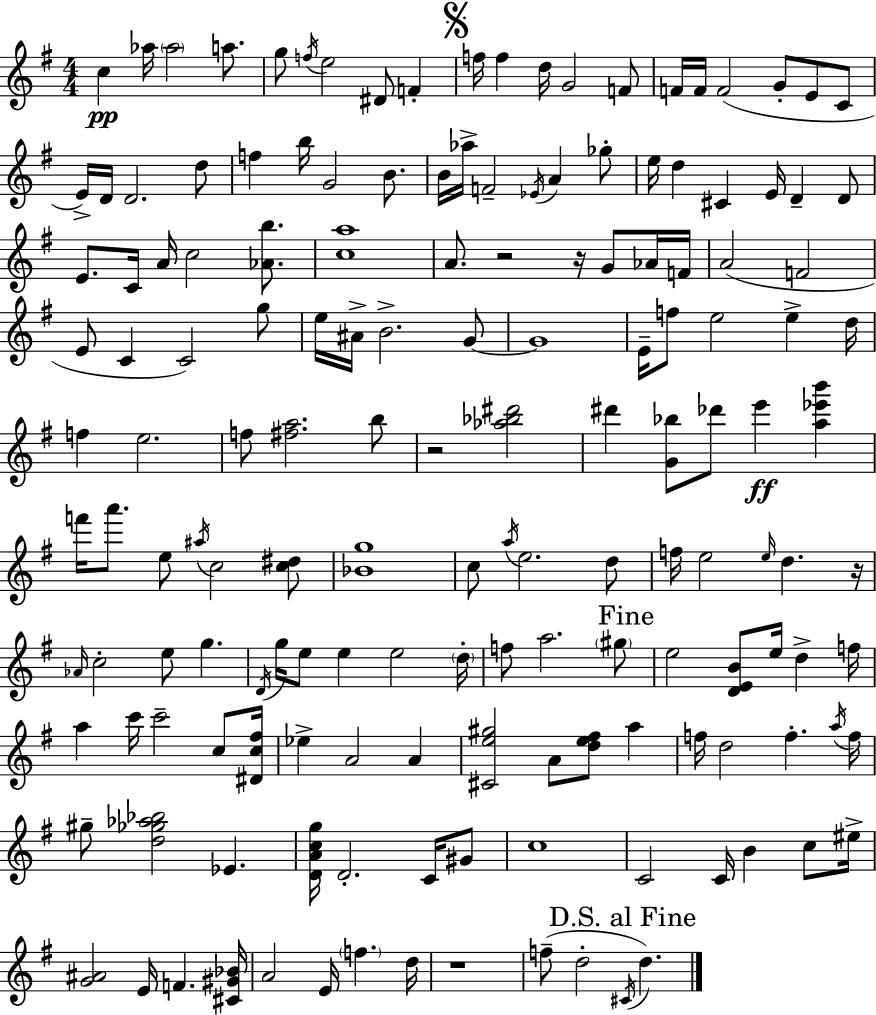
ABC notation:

X:1
T:
M:4/4
L:1/8
K:G
!pp!c2 _a/2 _a4 =a3/2 | g {/=f/2} e4 ^D .=F2 !segno!| =f/2 =f2 d/2 G4 =F | =F/2 =F/2 (=F4 .G E C |
!accent!E/2) D/2 D6 d | =f2 b/2 G4 B3/2 | B/2 !accent!_a/2 !tenuto!=F4 {/_E/2} =A2 ._g | e/2 d2 ^C2 E/2 !tenuto!D2 D |
E3/2 C/2 A/2 c4 [_Ab]3/2 | [ca]8 | A3/2 z4 z/2 G _A/2 =F/2 | (A4 =F4 |
E C2 C4) g | e/2 !accent!^A/2 !accent!B6 G- | G8 | !tenuto!E/2 =f e4 !accent!e2 d/2 |
=f2 e6 | =f [^fa]6 b | z4 [_a_b^d']4 | ^d'2 [G_b] _d' !ff!e'2 [a_e'=b']2 |
=f'/2 a'3/2 e {/^a/2} c4 [c^d] | [_Bg]8 | c {/a/2} e6 d | =f/2 e4 {e/2} d3 z/2 |
{_A/2} .c4 e g3 | {/D/2} g/2 e e2 e4 .d/2 | =f a6 ^g "^Fine"| e4 [DEB] e/2 !accent!d2 =f/2 |
a2 c'/2 !tenuto!c'4 c [^Dcf]/2 | !accent!_e2 A4 A2 | [^Ce^g]4 A [def] a2 | =f/2 d4 .=f3 {/a/2} =f/2 |
!tenuto!^g [d_g_a_b]4 _E3 | [DAcg]/2 .D6 C/2 ^G | c8 | C4 C/2 B2 c !accent!^e/2 |
[G^A]4 E/2 =F3 [^C^G_B]/2 | A4 E/2 =f3 d/2 | z8 | (!tenuto!=f .d4 {/^C/2} d3) "^D.S. al Fine"|]